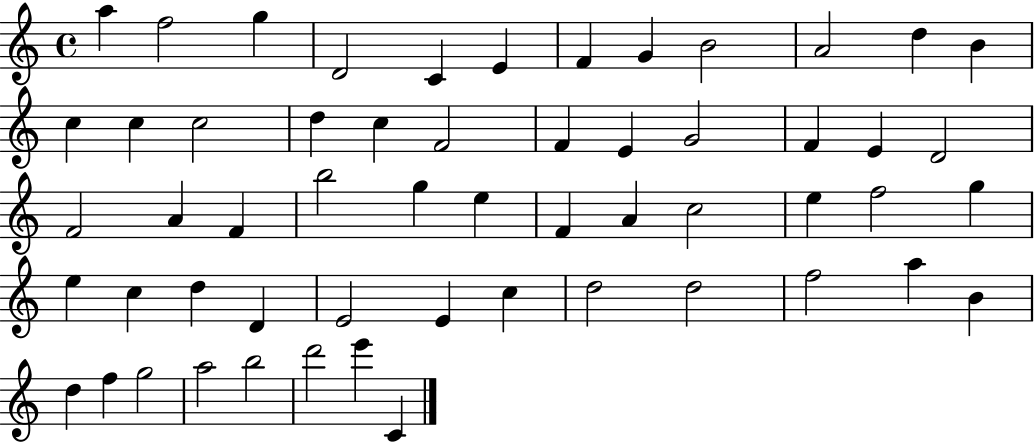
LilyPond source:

{
  \clef treble
  \time 4/4
  \defaultTimeSignature
  \key c \major
  a''4 f''2 g''4 | d'2 c'4 e'4 | f'4 g'4 b'2 | a'2 d''4 b'4 | \break c''4 c''4 c''2 | d''4 c''4 f'2 | f'4 e'4 g'2 | f'4 e'4 d'2 | \break f'2 a'4 f'4 | b''2 g''4 e''4 | f'4 a'4 c''2 | e''4 f''2 g''4 | \break e''4 c''4 d''4 d'4 | e'2 e'4 c''4 | d''2 d''2 | f''2 a''4 b'4 | \break d''4 f''4 g''2 | a''2 b''2 | d'''2 e'''4 c'4 | \bar "|."
}